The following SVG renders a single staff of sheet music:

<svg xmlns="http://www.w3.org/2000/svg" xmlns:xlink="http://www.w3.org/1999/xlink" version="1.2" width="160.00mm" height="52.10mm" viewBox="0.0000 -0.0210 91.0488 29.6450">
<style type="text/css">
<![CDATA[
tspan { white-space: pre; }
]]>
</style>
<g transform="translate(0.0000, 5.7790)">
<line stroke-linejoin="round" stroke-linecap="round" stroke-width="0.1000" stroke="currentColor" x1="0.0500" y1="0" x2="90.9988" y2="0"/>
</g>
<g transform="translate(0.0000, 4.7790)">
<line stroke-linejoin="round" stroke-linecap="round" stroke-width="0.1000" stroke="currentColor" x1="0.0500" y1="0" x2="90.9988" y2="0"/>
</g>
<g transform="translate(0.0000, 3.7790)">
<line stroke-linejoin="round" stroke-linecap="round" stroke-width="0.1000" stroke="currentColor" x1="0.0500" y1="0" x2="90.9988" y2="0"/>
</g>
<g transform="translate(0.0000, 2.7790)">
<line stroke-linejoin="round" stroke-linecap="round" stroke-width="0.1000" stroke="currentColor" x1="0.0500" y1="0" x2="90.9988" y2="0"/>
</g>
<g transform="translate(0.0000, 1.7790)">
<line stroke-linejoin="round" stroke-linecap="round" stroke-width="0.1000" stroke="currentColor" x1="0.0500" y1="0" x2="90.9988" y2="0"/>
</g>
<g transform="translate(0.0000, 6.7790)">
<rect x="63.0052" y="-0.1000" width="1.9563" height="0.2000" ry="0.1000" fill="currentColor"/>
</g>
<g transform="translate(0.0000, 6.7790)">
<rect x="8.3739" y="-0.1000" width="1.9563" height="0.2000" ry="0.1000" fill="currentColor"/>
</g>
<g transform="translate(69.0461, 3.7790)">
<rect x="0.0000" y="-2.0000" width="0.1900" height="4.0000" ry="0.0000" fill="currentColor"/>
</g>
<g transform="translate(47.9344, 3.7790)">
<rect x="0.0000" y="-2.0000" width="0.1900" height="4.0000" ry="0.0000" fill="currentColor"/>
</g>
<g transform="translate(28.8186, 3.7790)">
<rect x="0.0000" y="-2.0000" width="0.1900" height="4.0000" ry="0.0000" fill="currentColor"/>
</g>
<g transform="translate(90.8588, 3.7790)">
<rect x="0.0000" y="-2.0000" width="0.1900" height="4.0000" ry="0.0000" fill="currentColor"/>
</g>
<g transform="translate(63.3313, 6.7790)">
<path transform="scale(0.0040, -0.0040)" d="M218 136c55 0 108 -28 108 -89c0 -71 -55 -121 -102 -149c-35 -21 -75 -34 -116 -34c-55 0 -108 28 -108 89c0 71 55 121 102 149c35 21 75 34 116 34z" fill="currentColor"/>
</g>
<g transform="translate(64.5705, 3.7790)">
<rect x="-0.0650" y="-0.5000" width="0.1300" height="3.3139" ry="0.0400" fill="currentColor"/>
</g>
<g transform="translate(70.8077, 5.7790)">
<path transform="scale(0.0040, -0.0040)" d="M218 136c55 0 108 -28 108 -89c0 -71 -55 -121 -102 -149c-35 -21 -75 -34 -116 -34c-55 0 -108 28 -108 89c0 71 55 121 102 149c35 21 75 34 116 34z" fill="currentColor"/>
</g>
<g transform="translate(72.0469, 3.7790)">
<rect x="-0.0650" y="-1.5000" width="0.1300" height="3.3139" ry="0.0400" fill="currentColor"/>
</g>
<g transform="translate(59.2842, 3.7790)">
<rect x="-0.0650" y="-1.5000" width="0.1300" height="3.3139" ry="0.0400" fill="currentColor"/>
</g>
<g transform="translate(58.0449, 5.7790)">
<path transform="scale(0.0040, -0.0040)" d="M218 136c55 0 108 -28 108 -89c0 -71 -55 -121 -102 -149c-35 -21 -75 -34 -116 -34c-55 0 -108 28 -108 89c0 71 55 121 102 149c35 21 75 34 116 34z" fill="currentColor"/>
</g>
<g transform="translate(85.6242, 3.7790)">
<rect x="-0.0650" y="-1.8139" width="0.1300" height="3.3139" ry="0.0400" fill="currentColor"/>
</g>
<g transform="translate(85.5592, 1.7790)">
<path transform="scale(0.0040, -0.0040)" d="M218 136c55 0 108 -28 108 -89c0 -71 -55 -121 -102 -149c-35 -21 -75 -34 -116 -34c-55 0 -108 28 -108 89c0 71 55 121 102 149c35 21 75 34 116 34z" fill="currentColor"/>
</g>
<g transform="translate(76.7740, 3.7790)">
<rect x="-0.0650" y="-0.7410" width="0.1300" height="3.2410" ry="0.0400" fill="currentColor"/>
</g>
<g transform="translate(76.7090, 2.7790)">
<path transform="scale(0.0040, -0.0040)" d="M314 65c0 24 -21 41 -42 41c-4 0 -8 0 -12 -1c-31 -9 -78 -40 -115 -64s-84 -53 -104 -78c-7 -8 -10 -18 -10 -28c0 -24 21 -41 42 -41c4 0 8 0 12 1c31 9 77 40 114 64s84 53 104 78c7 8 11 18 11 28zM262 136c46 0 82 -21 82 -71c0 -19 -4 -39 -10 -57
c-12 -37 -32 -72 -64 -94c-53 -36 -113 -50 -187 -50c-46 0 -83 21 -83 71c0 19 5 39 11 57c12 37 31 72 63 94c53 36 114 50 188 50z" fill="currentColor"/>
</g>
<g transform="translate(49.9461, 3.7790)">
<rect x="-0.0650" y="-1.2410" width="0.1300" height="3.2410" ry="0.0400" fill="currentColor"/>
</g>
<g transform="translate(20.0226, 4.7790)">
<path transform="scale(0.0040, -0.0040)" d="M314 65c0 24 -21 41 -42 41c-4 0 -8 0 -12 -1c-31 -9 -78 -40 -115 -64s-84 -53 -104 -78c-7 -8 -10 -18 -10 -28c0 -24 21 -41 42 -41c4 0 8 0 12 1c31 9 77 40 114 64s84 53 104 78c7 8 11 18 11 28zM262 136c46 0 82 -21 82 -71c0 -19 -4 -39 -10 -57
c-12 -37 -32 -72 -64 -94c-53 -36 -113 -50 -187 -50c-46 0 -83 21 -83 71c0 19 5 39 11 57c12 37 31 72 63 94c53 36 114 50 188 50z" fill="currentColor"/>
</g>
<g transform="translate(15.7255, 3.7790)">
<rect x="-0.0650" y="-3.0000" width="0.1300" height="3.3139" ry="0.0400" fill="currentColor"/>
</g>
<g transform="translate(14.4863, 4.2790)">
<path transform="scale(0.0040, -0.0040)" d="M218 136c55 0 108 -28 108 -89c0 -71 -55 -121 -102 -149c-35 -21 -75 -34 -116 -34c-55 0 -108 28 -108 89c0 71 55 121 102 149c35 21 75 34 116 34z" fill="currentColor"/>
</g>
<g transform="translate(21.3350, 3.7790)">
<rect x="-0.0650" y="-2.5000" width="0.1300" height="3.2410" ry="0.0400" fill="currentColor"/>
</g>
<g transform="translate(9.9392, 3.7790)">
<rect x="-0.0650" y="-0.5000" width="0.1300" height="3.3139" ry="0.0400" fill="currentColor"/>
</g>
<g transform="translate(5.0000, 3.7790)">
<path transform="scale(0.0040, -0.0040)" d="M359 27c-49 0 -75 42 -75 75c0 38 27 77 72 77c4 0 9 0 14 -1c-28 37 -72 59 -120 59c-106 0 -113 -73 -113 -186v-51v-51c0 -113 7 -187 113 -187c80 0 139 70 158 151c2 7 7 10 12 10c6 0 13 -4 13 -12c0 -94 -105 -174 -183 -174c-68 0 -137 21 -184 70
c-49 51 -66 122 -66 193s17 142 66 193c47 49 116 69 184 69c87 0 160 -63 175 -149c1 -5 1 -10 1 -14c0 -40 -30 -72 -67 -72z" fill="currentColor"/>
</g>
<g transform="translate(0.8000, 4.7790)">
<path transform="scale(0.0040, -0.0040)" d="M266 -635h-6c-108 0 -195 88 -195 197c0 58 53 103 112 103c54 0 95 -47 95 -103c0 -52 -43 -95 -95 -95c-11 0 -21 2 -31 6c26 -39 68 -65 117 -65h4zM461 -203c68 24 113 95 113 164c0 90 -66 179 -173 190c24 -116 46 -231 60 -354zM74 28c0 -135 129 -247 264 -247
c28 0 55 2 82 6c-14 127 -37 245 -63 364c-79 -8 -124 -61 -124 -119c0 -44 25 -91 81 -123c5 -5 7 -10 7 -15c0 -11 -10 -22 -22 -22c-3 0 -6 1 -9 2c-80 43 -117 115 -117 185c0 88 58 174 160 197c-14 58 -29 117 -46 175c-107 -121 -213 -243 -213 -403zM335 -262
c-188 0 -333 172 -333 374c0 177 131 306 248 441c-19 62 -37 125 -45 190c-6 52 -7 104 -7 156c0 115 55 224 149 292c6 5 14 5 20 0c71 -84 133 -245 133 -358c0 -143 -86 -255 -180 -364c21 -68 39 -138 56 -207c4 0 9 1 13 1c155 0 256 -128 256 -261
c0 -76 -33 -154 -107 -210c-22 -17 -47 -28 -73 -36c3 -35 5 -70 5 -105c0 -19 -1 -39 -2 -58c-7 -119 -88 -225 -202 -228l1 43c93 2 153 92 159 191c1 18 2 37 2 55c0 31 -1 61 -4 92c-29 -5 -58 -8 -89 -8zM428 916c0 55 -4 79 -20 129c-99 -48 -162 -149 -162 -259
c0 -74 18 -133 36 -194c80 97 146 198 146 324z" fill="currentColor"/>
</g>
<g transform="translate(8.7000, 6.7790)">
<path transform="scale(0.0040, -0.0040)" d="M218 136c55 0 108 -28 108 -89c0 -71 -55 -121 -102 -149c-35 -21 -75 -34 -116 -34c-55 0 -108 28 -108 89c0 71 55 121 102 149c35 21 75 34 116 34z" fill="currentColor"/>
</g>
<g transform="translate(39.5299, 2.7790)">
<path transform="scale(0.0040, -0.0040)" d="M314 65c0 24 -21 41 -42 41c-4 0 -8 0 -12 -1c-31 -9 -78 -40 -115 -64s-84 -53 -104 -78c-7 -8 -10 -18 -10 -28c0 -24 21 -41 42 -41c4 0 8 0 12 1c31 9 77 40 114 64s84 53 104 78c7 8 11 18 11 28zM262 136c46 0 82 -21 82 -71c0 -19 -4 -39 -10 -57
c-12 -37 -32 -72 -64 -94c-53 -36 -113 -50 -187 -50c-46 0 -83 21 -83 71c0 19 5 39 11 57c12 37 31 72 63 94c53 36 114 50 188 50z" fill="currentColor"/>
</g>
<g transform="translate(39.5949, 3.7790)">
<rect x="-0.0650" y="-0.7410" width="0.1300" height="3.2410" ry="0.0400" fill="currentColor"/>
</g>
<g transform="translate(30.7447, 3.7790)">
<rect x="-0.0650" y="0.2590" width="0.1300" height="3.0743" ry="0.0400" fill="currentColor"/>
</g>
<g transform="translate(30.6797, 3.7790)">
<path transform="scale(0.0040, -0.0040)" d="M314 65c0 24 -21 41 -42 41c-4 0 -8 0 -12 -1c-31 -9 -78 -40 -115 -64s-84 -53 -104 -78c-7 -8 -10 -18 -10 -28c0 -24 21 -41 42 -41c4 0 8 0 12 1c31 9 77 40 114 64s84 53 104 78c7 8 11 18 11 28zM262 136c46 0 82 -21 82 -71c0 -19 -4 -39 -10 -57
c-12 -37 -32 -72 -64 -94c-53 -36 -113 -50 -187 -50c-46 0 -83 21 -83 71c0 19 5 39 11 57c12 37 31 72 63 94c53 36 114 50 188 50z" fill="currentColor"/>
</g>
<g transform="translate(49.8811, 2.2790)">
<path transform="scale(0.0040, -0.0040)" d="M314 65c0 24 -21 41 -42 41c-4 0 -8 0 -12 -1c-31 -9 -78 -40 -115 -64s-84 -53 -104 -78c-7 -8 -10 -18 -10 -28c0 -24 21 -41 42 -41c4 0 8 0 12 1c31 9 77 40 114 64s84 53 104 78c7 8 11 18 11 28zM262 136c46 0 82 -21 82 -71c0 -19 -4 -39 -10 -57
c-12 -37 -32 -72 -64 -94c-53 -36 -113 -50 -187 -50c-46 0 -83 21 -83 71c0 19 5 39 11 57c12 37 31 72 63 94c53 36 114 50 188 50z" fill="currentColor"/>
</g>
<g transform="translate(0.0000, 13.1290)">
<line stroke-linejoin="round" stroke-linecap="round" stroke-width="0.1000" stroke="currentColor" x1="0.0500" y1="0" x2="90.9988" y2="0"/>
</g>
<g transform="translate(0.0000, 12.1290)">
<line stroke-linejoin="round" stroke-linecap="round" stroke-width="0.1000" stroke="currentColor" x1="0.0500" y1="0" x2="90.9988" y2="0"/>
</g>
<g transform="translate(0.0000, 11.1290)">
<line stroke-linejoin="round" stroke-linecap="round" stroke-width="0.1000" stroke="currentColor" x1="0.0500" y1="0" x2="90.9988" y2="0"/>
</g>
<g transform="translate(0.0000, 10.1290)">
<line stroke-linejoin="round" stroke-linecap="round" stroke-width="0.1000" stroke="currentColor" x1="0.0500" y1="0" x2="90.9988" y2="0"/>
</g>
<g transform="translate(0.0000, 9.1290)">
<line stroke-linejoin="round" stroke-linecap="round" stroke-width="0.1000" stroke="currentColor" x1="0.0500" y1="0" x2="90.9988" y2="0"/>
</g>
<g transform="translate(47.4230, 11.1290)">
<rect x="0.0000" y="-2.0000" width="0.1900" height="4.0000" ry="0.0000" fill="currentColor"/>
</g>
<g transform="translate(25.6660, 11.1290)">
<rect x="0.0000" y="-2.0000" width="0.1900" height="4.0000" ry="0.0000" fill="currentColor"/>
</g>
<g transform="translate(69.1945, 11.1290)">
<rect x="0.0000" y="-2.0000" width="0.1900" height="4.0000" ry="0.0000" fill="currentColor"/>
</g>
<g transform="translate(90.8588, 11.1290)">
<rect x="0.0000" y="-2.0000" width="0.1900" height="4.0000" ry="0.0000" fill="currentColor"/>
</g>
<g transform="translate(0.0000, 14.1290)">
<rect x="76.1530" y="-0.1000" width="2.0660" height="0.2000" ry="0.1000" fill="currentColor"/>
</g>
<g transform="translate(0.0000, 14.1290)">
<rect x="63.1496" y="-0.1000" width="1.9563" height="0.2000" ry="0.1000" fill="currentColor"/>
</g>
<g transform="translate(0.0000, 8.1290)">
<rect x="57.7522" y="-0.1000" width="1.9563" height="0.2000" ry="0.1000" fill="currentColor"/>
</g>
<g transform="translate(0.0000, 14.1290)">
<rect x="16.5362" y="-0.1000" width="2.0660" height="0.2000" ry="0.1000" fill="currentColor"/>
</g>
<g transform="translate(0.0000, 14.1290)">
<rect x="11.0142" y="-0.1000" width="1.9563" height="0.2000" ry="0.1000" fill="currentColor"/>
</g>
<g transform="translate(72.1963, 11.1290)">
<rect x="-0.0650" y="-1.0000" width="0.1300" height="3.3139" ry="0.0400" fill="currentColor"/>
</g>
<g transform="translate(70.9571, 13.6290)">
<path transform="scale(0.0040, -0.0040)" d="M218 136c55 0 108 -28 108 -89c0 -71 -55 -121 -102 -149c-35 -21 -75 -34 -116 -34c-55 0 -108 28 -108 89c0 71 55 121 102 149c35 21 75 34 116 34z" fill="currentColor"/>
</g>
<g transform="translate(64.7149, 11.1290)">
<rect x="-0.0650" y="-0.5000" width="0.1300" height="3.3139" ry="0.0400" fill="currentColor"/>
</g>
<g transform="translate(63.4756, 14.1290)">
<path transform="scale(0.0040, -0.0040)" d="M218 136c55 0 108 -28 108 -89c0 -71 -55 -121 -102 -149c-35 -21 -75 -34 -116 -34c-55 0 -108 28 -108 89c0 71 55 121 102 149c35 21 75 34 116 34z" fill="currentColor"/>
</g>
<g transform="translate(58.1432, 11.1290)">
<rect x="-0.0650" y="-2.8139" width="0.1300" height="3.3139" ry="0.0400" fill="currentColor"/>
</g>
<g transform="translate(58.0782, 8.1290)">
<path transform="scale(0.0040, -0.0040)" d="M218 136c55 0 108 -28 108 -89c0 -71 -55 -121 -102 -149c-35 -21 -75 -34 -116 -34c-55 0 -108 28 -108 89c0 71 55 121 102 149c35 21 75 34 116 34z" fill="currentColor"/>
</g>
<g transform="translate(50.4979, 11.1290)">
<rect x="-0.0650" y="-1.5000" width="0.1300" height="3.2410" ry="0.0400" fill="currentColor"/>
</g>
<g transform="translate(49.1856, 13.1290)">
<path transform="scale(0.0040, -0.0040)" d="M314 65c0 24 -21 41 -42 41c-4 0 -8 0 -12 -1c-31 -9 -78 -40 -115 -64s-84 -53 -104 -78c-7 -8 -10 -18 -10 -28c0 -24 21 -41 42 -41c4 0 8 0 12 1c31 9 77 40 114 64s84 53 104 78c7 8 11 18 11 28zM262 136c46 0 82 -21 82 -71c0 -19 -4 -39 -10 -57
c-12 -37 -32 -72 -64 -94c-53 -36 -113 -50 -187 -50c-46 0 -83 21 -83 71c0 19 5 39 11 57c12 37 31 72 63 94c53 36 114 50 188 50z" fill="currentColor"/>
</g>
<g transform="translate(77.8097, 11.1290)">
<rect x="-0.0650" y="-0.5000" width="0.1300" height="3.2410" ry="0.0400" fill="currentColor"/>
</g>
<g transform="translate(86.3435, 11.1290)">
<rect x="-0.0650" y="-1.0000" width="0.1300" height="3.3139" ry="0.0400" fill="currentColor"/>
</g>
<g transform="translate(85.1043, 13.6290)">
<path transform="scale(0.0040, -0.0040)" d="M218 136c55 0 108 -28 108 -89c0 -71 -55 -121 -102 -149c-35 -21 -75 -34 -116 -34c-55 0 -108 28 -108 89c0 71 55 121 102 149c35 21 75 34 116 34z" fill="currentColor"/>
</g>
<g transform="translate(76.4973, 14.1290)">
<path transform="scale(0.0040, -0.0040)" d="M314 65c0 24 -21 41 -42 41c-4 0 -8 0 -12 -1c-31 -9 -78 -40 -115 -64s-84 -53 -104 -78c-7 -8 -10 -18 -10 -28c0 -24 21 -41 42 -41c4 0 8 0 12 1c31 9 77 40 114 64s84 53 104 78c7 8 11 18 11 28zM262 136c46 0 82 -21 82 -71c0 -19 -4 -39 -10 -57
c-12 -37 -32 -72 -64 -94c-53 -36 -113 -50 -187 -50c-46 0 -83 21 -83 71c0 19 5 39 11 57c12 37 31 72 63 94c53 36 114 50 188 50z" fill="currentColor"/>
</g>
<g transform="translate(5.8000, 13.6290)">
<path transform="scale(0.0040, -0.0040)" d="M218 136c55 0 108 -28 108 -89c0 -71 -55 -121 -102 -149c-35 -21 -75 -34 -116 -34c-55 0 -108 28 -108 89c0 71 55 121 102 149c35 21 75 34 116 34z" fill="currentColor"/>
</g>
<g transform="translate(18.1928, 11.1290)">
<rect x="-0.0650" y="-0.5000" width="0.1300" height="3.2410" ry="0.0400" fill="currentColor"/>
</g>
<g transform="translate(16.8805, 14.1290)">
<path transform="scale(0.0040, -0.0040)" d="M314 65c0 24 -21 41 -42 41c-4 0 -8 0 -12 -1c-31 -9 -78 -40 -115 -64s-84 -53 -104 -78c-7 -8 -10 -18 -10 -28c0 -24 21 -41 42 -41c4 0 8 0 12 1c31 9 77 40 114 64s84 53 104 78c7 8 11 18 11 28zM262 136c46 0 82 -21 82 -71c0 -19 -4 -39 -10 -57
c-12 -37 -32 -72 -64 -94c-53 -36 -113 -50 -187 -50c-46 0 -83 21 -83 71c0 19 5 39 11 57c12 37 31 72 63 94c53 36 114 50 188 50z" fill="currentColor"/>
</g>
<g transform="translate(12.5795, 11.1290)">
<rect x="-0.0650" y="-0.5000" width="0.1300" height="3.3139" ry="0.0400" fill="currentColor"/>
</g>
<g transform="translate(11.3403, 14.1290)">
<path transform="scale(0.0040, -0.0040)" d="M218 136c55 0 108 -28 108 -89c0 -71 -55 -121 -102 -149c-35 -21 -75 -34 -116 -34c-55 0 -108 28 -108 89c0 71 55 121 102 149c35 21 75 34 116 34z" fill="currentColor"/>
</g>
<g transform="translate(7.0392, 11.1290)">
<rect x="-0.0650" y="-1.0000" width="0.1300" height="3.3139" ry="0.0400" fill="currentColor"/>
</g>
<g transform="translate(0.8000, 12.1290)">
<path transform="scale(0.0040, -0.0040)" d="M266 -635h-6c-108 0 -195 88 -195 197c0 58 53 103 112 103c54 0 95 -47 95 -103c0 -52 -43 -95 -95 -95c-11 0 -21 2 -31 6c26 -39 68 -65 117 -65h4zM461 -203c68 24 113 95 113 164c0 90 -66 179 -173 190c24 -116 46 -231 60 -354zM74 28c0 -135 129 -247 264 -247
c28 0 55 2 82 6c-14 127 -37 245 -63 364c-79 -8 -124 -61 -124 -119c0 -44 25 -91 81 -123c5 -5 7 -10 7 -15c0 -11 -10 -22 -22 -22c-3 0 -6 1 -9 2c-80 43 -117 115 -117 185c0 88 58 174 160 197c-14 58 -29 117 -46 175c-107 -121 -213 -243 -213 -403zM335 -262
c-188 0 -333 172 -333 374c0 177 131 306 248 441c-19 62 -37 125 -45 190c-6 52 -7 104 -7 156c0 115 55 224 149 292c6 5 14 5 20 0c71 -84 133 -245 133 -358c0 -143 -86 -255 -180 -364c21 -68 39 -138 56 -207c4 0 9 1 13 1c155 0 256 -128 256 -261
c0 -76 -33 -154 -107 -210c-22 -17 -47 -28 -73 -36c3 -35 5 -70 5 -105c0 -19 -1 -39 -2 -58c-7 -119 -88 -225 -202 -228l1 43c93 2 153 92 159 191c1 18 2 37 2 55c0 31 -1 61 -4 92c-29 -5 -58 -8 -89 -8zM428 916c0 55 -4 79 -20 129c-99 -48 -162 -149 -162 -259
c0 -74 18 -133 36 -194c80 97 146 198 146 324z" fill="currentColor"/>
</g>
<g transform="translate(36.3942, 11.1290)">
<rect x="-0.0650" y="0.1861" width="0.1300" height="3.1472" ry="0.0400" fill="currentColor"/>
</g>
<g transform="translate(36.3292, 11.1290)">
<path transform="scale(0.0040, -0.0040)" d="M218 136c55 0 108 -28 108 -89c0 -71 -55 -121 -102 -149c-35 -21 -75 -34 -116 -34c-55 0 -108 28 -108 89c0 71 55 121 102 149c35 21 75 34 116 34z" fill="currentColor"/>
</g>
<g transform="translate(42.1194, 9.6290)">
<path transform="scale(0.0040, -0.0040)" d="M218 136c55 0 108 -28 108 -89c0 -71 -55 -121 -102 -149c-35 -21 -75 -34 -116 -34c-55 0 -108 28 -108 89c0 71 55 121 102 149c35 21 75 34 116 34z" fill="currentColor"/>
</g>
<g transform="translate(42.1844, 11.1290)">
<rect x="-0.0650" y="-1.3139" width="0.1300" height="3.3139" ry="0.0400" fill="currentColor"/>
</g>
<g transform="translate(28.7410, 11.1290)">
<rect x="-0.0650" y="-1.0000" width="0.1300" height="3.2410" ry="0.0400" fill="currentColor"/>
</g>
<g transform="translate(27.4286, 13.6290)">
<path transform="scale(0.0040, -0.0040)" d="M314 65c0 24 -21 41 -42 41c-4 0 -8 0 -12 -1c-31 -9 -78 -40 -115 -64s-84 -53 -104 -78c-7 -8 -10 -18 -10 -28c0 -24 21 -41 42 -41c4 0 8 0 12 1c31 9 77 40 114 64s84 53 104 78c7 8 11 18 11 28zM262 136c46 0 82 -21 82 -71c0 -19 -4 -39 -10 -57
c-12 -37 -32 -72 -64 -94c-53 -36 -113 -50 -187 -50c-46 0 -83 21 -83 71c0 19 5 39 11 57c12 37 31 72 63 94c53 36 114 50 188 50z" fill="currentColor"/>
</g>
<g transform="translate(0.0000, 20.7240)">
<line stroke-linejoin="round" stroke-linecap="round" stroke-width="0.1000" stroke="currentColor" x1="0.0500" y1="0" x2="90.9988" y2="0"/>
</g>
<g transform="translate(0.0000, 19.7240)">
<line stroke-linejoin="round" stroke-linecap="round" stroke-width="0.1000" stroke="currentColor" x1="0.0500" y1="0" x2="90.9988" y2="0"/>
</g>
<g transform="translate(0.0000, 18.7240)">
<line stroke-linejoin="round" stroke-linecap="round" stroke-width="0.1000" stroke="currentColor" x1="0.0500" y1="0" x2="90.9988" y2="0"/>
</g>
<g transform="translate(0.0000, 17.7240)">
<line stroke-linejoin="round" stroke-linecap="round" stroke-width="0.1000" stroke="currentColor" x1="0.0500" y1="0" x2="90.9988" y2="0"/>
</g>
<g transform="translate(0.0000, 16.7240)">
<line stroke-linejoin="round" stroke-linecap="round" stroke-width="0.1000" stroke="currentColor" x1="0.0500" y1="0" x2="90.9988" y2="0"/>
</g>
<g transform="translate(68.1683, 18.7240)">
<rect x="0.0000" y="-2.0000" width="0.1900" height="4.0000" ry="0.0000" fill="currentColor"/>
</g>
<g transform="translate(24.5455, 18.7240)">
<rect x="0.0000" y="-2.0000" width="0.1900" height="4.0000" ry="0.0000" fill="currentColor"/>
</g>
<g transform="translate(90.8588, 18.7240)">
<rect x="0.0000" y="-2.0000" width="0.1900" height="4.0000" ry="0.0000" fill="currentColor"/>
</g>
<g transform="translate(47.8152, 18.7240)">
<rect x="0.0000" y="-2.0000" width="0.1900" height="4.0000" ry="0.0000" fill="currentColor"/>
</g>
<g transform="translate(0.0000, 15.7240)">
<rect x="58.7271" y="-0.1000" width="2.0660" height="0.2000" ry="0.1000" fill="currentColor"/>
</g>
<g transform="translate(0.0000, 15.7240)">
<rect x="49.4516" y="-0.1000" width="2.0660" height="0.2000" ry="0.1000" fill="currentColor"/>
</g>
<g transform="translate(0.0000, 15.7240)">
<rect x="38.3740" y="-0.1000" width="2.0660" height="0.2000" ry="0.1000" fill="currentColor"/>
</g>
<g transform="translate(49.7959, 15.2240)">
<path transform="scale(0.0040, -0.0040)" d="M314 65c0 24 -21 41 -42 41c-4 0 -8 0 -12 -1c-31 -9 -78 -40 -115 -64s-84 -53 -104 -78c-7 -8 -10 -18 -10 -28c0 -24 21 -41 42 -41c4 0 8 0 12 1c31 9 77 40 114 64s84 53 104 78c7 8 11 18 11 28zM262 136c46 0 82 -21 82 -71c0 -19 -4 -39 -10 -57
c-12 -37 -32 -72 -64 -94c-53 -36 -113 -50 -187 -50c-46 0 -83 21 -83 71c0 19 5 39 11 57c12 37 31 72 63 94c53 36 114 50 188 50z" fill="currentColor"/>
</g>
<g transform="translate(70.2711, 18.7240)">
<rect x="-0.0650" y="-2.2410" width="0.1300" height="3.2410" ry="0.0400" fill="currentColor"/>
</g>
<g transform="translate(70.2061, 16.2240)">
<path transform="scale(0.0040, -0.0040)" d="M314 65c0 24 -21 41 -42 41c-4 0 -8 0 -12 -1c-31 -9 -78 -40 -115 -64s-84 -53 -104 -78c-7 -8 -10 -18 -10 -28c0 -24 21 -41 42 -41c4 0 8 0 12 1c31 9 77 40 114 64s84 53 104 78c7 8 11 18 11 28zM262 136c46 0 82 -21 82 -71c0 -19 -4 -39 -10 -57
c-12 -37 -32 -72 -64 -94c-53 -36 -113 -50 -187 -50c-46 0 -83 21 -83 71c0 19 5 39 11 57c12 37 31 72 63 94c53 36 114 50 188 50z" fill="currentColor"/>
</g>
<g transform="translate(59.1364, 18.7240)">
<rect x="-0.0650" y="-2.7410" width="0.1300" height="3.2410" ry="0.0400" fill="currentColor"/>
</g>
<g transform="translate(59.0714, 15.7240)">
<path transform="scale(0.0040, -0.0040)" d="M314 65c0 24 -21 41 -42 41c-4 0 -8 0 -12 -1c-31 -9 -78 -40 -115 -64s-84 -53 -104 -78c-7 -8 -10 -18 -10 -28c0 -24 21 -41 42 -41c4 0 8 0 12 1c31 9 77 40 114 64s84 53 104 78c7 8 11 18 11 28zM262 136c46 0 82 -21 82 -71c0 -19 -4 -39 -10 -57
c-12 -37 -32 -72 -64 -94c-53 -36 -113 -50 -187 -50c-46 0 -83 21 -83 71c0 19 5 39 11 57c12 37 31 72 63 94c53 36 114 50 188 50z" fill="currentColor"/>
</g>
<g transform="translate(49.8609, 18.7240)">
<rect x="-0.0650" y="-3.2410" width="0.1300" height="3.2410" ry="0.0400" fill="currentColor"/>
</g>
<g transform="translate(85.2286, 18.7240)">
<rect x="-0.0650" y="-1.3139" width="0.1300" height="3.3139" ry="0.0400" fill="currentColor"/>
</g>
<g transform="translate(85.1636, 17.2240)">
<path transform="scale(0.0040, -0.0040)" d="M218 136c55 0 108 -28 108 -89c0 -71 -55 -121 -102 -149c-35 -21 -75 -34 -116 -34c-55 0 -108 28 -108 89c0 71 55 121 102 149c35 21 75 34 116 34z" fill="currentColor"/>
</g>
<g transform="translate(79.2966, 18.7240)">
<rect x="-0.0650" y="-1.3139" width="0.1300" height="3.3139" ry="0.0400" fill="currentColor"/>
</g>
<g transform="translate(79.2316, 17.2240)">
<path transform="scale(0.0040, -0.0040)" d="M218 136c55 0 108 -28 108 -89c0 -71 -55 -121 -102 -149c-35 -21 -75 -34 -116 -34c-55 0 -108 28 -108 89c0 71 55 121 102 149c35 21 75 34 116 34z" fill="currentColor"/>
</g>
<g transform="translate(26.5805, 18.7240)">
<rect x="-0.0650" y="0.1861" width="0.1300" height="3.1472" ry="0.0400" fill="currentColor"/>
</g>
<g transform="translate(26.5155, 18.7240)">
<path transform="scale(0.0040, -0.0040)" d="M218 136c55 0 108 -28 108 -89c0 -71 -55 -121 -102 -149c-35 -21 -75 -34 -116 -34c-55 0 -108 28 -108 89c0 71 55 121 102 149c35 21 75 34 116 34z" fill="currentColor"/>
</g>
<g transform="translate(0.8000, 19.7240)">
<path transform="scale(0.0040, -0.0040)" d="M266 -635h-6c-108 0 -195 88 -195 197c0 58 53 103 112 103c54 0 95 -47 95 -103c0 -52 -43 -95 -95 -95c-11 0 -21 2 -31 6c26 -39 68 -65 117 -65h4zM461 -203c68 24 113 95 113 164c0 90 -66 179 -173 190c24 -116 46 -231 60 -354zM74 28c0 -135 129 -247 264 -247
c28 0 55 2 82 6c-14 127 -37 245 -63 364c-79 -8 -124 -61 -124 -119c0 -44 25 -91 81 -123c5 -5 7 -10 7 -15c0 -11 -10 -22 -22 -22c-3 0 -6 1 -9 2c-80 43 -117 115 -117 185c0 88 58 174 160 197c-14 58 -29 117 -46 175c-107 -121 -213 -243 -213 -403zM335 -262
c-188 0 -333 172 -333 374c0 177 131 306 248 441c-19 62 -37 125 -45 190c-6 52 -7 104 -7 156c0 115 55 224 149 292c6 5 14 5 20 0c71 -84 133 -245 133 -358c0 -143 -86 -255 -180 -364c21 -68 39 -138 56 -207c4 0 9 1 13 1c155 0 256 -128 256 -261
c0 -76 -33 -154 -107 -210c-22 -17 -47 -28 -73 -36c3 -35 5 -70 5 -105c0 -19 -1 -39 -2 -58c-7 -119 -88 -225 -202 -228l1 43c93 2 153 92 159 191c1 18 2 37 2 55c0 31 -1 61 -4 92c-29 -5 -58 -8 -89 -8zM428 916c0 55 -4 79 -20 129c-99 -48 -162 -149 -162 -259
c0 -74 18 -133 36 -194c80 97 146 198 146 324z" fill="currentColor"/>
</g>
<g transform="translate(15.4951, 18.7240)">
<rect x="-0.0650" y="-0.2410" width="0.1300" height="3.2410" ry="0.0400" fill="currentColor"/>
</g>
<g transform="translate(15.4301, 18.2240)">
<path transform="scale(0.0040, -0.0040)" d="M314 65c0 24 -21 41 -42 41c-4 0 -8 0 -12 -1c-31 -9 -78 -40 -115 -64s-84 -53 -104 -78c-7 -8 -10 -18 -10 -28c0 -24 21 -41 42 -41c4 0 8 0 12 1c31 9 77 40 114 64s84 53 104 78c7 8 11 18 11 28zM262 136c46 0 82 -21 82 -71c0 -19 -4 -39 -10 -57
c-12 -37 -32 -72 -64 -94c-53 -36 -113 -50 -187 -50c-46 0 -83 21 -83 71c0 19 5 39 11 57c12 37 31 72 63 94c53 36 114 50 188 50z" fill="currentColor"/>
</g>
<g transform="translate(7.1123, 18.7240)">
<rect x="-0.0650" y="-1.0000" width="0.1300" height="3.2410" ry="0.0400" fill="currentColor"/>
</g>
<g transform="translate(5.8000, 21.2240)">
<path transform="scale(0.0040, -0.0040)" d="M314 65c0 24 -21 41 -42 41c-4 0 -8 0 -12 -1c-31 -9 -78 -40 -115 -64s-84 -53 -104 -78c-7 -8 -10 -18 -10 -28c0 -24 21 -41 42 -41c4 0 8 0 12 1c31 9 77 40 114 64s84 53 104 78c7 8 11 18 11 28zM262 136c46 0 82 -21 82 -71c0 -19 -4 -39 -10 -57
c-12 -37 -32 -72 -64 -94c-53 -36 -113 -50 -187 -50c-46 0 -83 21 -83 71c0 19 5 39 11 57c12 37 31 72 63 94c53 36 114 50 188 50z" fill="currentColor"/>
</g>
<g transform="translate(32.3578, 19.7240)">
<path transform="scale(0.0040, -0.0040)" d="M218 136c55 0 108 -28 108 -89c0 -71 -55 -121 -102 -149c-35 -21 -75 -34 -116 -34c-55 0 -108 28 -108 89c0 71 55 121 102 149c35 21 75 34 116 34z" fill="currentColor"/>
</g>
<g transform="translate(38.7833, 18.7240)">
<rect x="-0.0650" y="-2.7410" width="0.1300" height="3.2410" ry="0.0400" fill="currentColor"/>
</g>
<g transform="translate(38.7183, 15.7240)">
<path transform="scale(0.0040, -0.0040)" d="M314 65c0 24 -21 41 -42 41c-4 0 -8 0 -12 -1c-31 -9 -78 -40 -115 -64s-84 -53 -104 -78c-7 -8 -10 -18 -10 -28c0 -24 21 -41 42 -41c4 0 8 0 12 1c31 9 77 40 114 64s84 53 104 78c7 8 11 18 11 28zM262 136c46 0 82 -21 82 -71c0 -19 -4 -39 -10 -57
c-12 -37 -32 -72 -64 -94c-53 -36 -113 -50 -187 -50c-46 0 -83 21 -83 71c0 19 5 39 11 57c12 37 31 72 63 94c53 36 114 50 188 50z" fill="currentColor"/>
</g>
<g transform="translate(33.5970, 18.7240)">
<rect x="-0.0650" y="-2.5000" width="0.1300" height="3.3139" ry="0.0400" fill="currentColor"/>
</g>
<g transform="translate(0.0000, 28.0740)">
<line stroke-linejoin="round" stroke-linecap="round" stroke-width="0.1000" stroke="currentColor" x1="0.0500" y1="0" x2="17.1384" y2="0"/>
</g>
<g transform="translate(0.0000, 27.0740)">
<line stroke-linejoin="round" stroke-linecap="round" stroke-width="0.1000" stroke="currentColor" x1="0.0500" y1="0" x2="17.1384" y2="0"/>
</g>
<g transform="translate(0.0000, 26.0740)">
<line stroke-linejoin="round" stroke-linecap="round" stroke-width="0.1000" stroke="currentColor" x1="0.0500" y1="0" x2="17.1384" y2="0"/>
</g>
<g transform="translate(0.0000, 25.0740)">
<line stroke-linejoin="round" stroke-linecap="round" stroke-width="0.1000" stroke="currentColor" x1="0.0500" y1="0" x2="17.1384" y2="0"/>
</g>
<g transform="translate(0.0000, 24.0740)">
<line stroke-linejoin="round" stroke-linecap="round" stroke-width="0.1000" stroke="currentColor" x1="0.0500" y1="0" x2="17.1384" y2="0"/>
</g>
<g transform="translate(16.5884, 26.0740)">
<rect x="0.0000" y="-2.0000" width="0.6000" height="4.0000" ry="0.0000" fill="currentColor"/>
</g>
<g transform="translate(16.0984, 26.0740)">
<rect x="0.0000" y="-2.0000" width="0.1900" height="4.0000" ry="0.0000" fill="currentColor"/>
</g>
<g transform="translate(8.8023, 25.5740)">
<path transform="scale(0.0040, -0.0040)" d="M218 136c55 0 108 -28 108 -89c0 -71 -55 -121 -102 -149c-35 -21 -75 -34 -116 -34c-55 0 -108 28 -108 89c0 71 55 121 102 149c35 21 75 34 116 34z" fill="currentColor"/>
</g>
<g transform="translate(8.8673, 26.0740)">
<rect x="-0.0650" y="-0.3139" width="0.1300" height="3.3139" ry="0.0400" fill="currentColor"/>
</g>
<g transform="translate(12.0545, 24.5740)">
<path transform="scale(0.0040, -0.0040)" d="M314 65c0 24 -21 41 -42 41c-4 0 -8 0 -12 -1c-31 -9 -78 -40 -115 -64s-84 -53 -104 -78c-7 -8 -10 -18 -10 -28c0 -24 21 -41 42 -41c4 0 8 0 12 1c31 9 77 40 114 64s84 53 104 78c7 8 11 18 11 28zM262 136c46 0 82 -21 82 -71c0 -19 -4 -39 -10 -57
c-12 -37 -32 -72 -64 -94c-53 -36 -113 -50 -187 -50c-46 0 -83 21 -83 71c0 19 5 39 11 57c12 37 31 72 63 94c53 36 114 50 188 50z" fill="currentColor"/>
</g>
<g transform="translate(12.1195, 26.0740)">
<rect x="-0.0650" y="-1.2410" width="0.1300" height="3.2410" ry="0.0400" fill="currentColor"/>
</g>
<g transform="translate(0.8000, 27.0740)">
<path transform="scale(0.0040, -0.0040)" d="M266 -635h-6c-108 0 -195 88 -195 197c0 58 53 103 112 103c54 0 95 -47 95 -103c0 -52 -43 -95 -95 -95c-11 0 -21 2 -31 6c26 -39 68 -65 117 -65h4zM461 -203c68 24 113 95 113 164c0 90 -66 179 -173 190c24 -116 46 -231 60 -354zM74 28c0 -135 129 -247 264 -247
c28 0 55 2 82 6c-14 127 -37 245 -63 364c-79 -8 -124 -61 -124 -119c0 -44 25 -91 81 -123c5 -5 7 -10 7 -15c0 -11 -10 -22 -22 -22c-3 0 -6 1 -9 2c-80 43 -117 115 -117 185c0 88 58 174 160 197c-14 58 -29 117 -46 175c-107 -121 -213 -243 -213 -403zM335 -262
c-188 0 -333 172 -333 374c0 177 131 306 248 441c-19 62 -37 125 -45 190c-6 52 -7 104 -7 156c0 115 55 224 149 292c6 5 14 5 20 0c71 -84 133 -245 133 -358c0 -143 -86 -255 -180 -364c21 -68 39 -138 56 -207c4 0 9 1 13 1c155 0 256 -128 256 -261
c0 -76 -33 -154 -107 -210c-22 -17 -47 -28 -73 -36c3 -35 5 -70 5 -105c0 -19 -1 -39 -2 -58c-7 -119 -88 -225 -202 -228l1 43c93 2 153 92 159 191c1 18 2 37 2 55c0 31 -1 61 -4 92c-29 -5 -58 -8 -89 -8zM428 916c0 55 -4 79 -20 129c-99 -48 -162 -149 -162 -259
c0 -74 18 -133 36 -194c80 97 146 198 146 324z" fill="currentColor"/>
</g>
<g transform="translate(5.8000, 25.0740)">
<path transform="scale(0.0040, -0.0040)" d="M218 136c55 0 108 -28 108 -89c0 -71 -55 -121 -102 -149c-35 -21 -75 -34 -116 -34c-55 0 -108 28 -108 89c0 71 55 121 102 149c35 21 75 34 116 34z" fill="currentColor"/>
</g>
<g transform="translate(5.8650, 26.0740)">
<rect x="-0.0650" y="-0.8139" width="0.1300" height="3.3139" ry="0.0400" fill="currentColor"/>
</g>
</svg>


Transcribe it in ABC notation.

X:1
T:
M:C
L:1/8
K:C
C2 A2 G4 | B4 d4 | e4 E2 C2 | E2 d4 f2 |
D2 C2 C4 | D4 B2 e2 | E4 a2 C2 | D2 C4 D2 |
D4 c4 | B2 G2 a4 | b4 a4 | g4 e2 e2 |
d2 c2 e4 |]